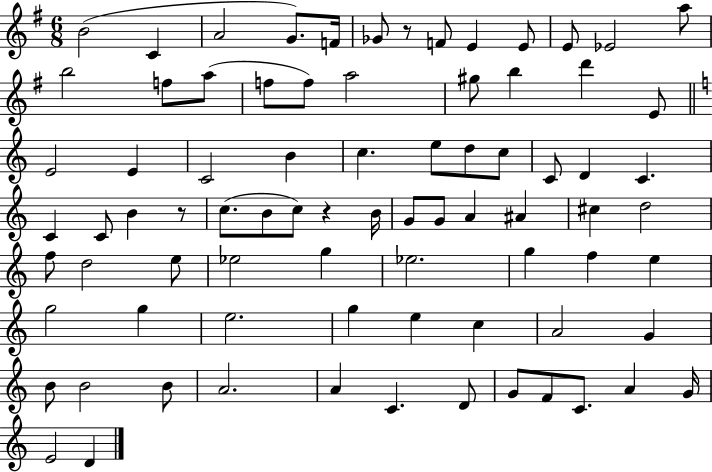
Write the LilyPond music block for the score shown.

{
  \clef treble
  \numericTimeSignature
  \time 6/8
  \key g \major
  b'2( c'4 | a'2 g'8.) f'16 | ges'8 r8 f'8 e'4 e'8 | e'8 ees'2 a''8 | \break b''2 f''8 a''8( | f''8 f''8) a''2 | gis''8 b''4 d'''4 e'8 | \bar "||" \break \key c \major e'2 e'4 | c'2 b'4 | c''4. e''8 d''8 c''8 | c'8 d'4 c'4. | \break c'4 c'8 b'4 r8 | c''8.( b'8 c''8) r4 b'16 | g'8 g'8 a'4 ais'4 | cis''4 d''2 | \break f''8 d''2 e''8 | ees''2 g''4 | ees''2. | g''4 f''4 e''4 | \break g''2 g''4 | e''2. | g''4 e''4 c''4 | a'2 g'4 | \break b'8 b'2 b'8 | a'2. | a'4 c'4. d'8 | g'8 f'8 c'8. a'4 g'16 | \break e'2 d'4 | \bar "|."
}